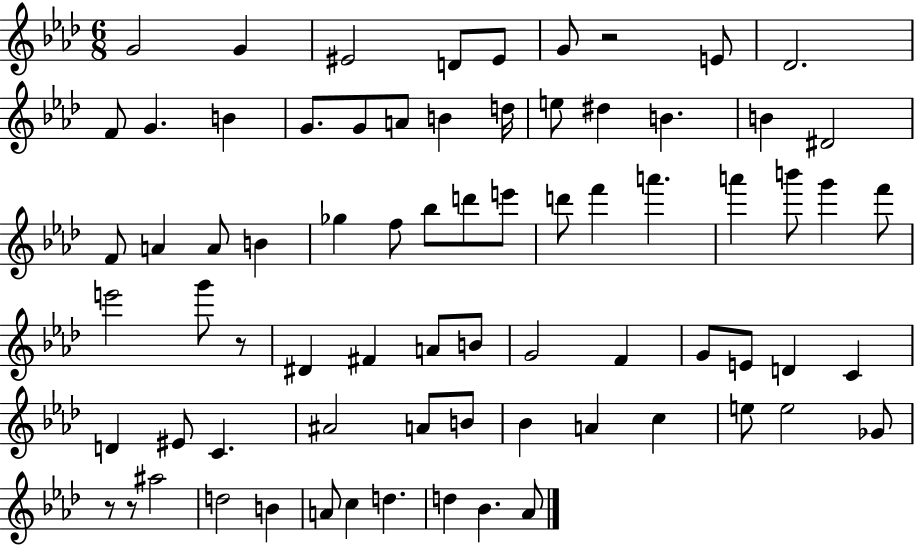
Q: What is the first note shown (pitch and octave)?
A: G4